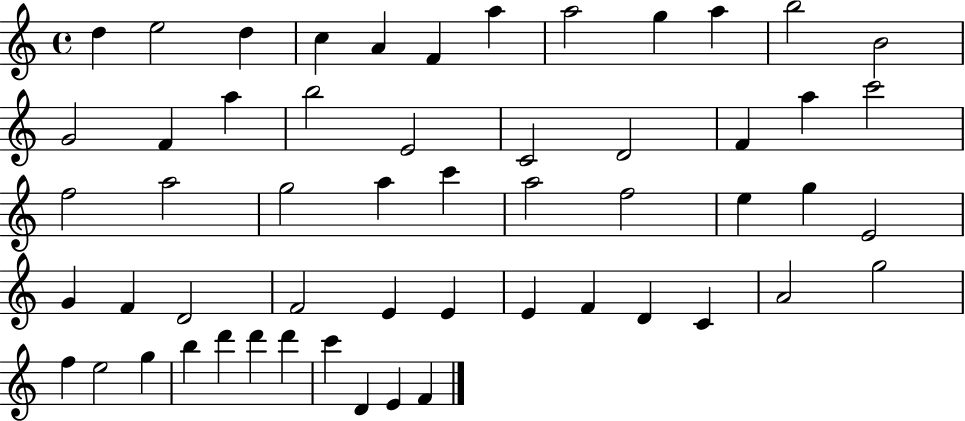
{
  \clef treble
  \time 4/4
  \defaultTimeSignature
  \key c \major
  d''4 e''2 d''4 | c''4 a'4 f'4 a''4 | a''2 g''4 a''4 | b''2 b'2 | \break g'2 f'4 a''4 | b''2 e'2 | c'2 d'2 | f'4 a''4 c'''2 | \break f''2 a''2 | g''2 a''4 c'''4 | a''2 f''2 | e''4 g''4 e'2 | \break g'4 f'4 d'2 | f'2 e'4 e'4 | e'4 f'4 d'4 c'4 | a'2 g''2 | \break f''4 e''2 g''4 | b''4 d'''4 d'''4 d'''4 | c'''4 d'4 e'4 f'4 | \bar "|."
}